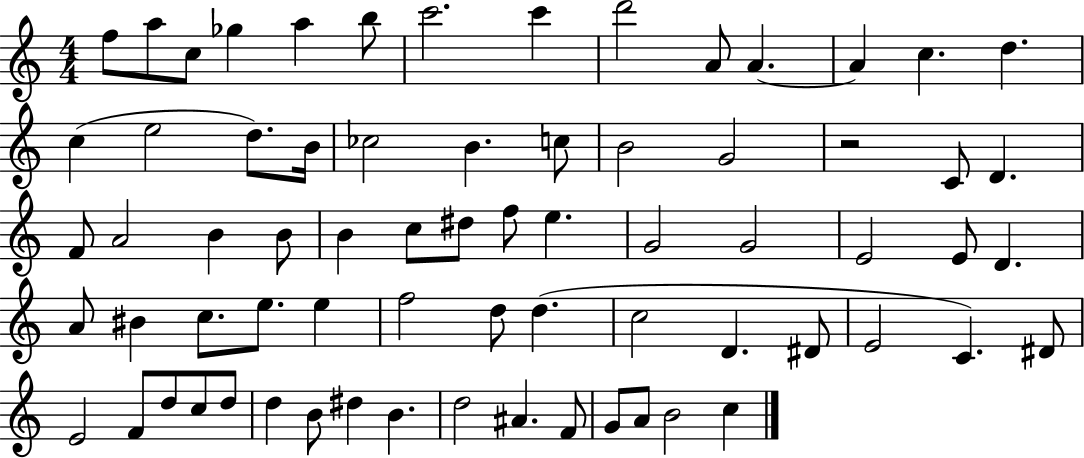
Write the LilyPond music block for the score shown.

{
  \clef treble
  \numericTimeSignature
  \time 4/4
  \key c \major
  f''8 a''8 c''8 ges''4 a''4 b''8 | c'''2. c'''4 | d'''2 a'8 a'4.~ | a'4 c''4. d''4. | \break c''4( e''2 d''8.) b'16 | ces''2 b'4. c''8 | b'2 g'2 | r2 c'8 d'4. | \break f'8 a'2 b'4 b'8 | b'4 c''8 dis''8 f''8 e''4. | g'2 g'2 | e'2 e'8 d'4. | \break a'8 bis'4 c''8. e''8. e''4 | f''2 d''8 d''4.( | c''2 d'4. dis'8 | e'2 c'4.) dis'8 | \break e'2 f'8 d''8 c''8 d''8 | d''4 b'8 dis''4 b'4. | d''2 ais'4. f'8 | g'8 a'8 b'2 c''4 | \break \bar "|."
}